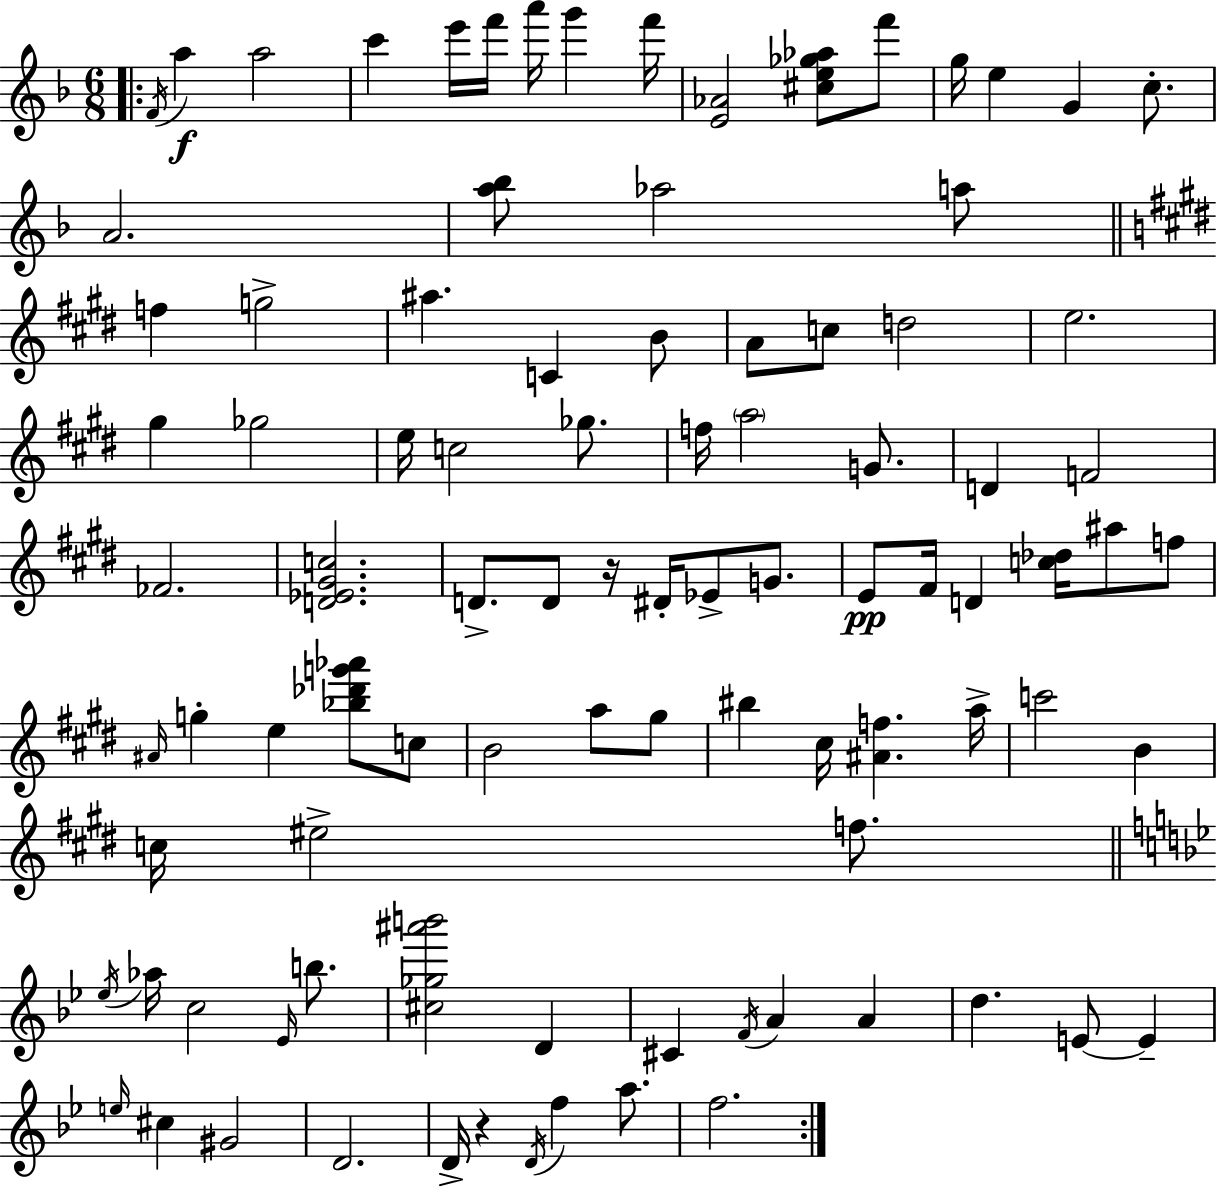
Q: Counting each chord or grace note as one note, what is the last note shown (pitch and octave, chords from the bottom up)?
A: F5